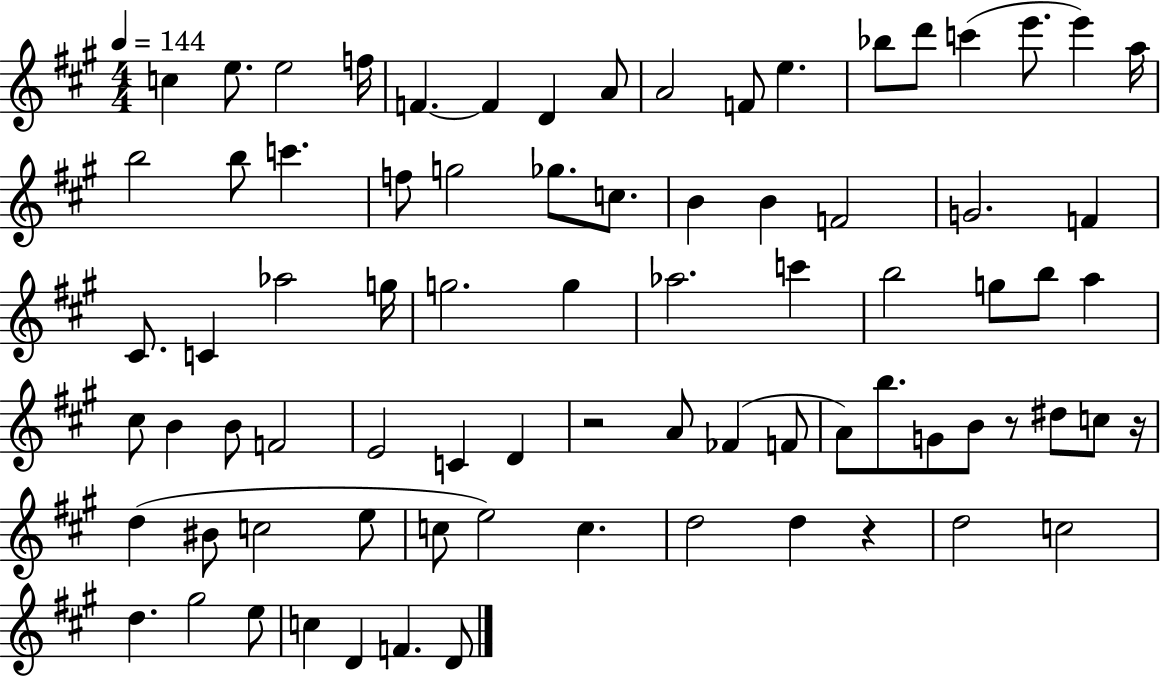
C5/q E5/e. E5/h F5/s F4/q. F4/q D4/q A4/e A4/h F4/e E5/q. Bb5/e D6/e C6/q E6/e. E6/q A5/s B5/h B5/e C6/q. F5/e G5/h Gb5/e. C5/e. B4/q B4/q F4/h G4/h. F4/q C#4/e. C4/q Ab5/h G5/s G5/h. G5/q Ab5/h. C6/q B5/h G5/e B5/e A5/q C#5/e B4/q B4/e F4/h E4/h C4/q D4/q R/h A4/e Fb4/q F4/e A4/e B5/e. G4/e B4/e R/e D#5/e C5/e R/s D5/q B#4/e C5/h E5/e C5/e E5/h C5/q. D5/h D5/q R/q D5/h C5/h D5/q. G#5/h E5/e C5/q D4/q F4/q. D4/e